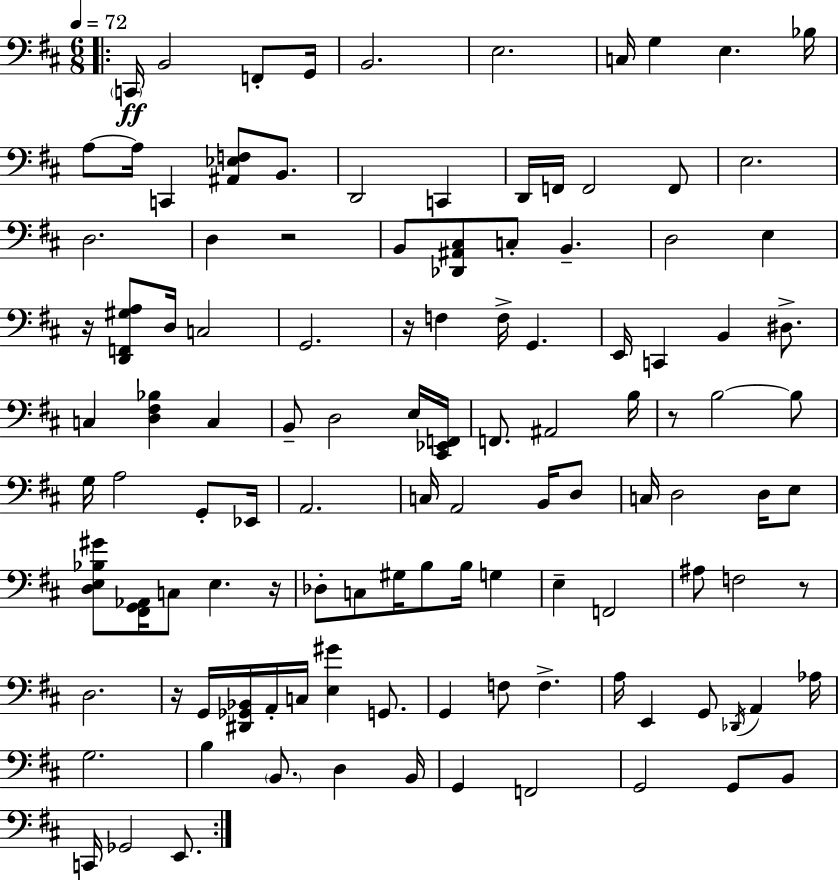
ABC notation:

X:1
T:
M:6/8
L:1/8
Q:1/4=72
K:D clef=bass
|: !ff!=C,,/2 B,,4 .=F,, G,,/2 | B,,6 | E,6 | =C,/2 G,2 E,3 _B,/2 |
A,- A,/2 =C,,2 [^A,,_E,=F,] B,,3/2 | D,,4 =C,,2 | D,,/2 =F,,/2 =F,,4 =F,, | E,6 |
D,6 | D,2 z4 | B,, [_D,,^A,,C,] .=C, !tenuto!B,,3 | D,4 E,2 |
z/2 [D,,=F,,^G,A,] D,/2 =C,4 | G,,6 | z/2 =F,2 !accent!=F,/2 G,,3 | E,,/2 =C,,2 B,,2 !accent!^D,3/2 |
=C,2 [D,F,_B,]2 =C,2 | !tenuto!B,, D,4 E,/2 [C,,_E,,=F,,]/2 | =F,,3/2 ^A,,4 B,/2 | z B,4- B, |
G,/2 A,4 .G,, _E,,/2 | A,,6 | =C,/2 A,,4 B,,/2 D, | =C,/2 D,4 D,/2 E, |
[D,E,_B,^G] [F,,=G,,_A,,]/2 =C, E,3 z/2 | ._D, =C, ^G,/2 B, B,/2 =G,2 | !tenuto!E,2 =F,,4 | ^A, =F,4 z |
D,6 | z/2 G,,/2 [^D,,_G,,_B,,]/2 .A,,/2 =C,/2 [E,^G]2 =G,,3/2 | G,,2 =F, !accent!=F,3 | A,/2 E,,2 G,, {/_D,,/2} A,,2 _A,/2 |
G,6 | B,2 B,,3/2 D,2 B,,/2 | G,,2 =F,,4 | G,,4 G,, B,, |
=C,,/2 _G,,4 E,,3/2 :|